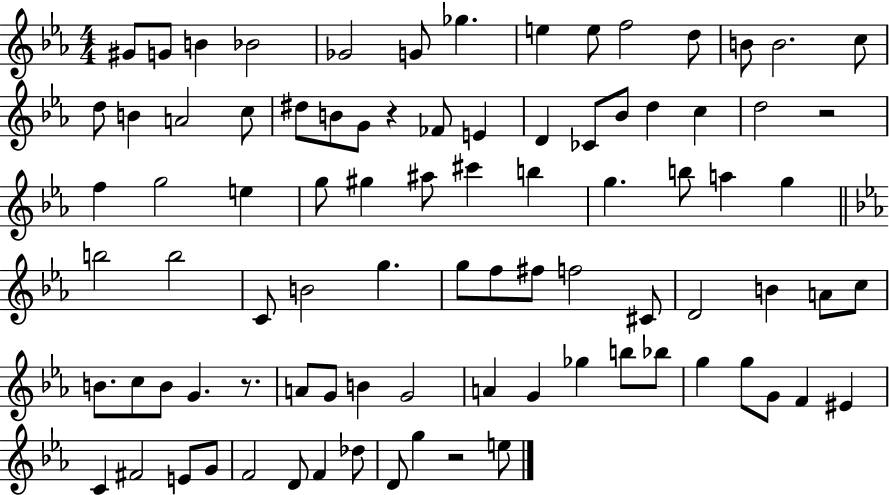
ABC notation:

X:1
T:
M:4/4
L:1/8
K:Eb
^G =G =B2 _B4 | _G4 =G _g3 | =e2 =e f4 d | =B =B6 c |
d =B2 =A4 c | ^d =B G z2 _F =E2 | D2 _C B d2 =c2 | d4 z4 |
f2 g4 =e2 | g ^g2 ^a ^c'2 =b2 | g3 =b =a2 g2 ||
K:Eb
=b4 =b4 | C =B4 g3 | g f ^f =f4 ^C | D4 =B2 =A c |
=B3/2 c =B G3 z3/2 | =A G =B2 G4 | =A2 G2 _g2 =b _b | g2 g G F2 ^E2 |
C2 ^F4 =E G | F4 D F2 _d | D g2 z4 =e |]